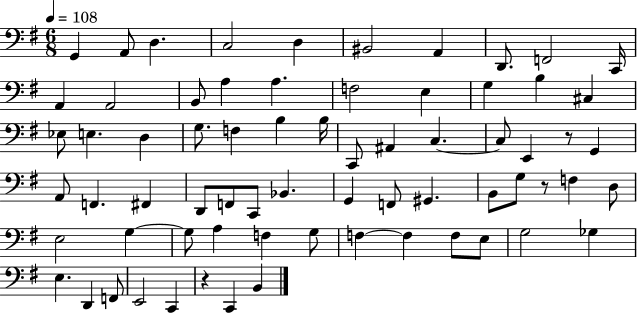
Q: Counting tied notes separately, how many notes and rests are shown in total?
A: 69